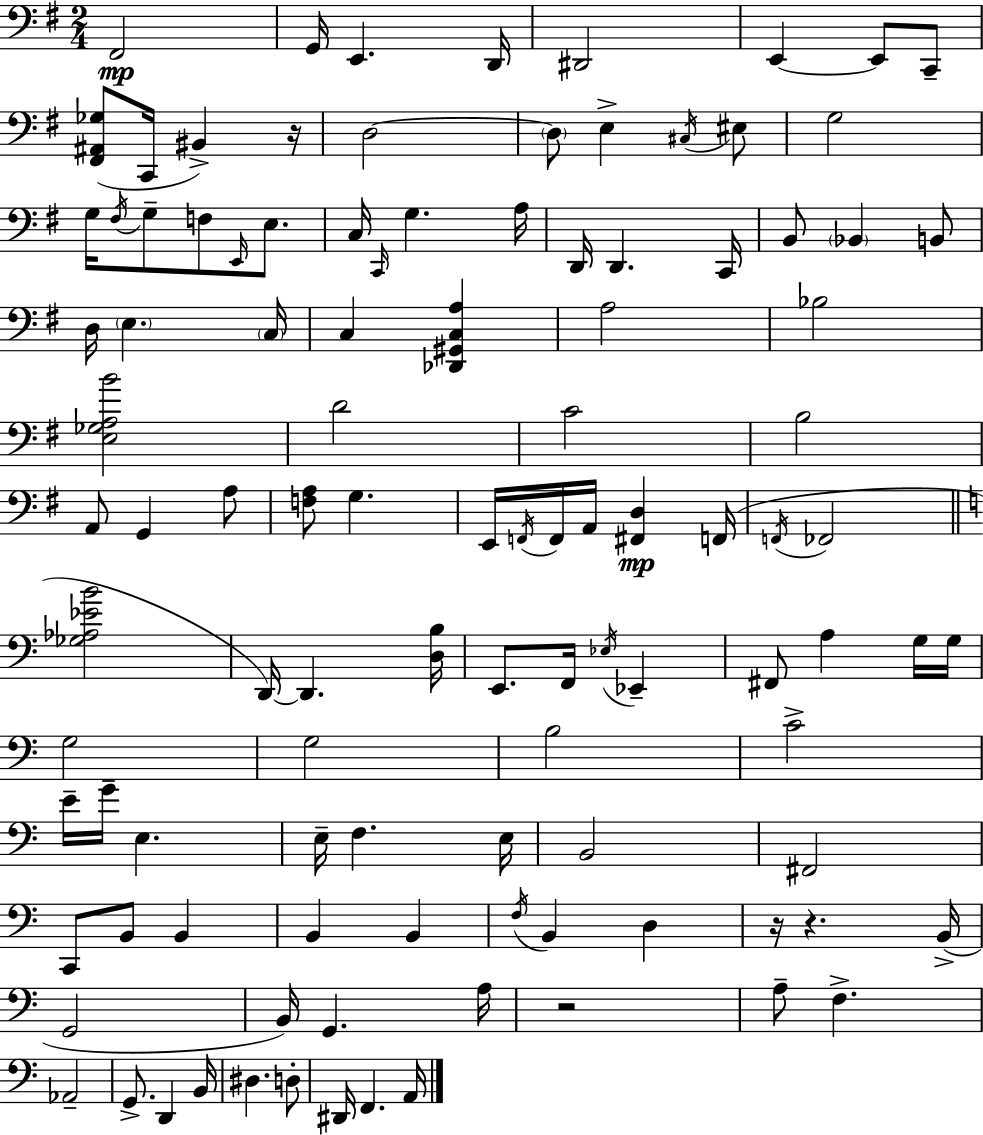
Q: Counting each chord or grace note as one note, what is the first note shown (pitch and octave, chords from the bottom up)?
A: F#2